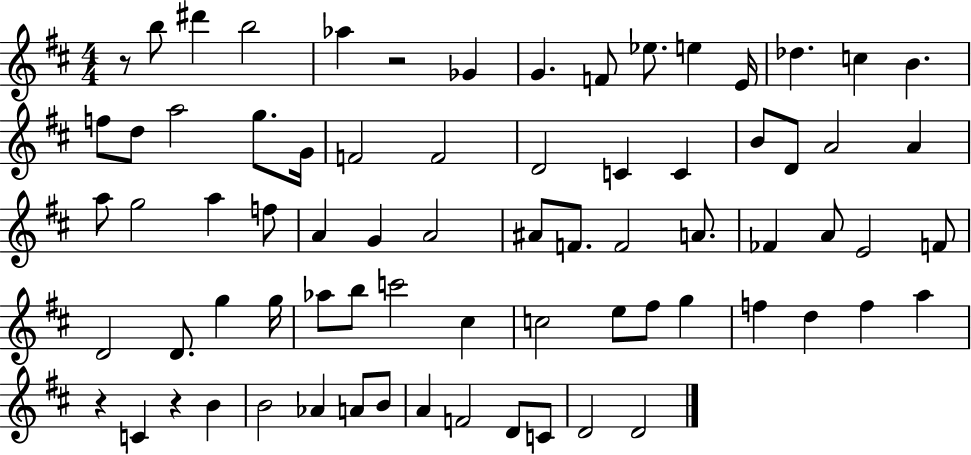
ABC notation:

X:1
T:
M:4/4
L:1/8
K:D
z b ^d'2 b4 | _a2 z4 _G2 | G3 =F _e3/2 =e2 =E/2 | _d3 =c2 B3 |
=f d a4 g3/2 G/2 | =F4 =F4 | D4 =C2 =C2 | B D A4 A2 |
a g4 a2 =f | A2 G2 A4 | ^A =F3/2 =F4 =A3/2 | _F2 A E4 =F |
D4 D3/2 g2 g/2 | _a b =c'4 ^c2 | =c4 e f g2 | =f2 d2 =f2 a2 |
z2 =C2 z2 B2 | B4 _A2 =A B | A2 =F4 D =C | D4 D4 |]